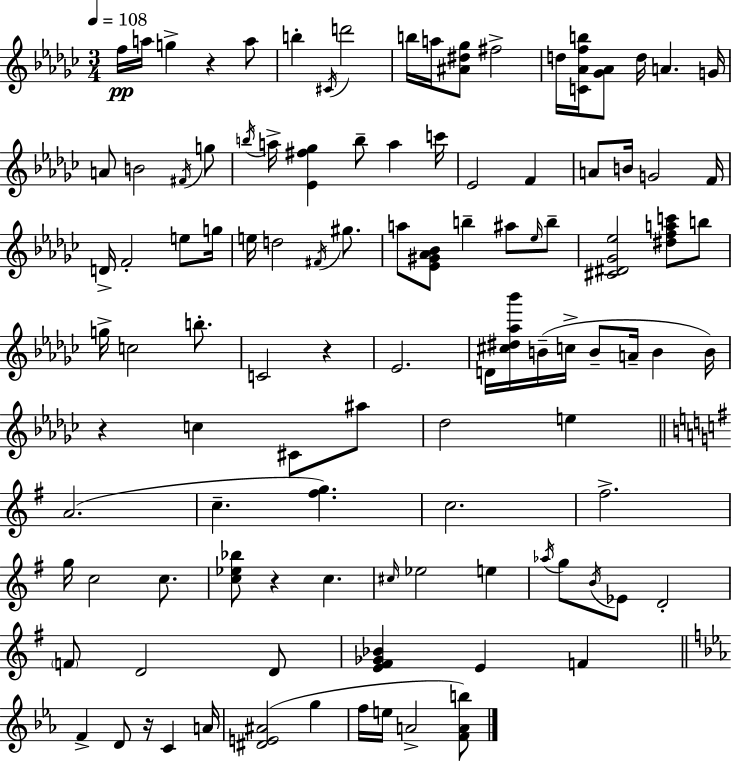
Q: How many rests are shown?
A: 5